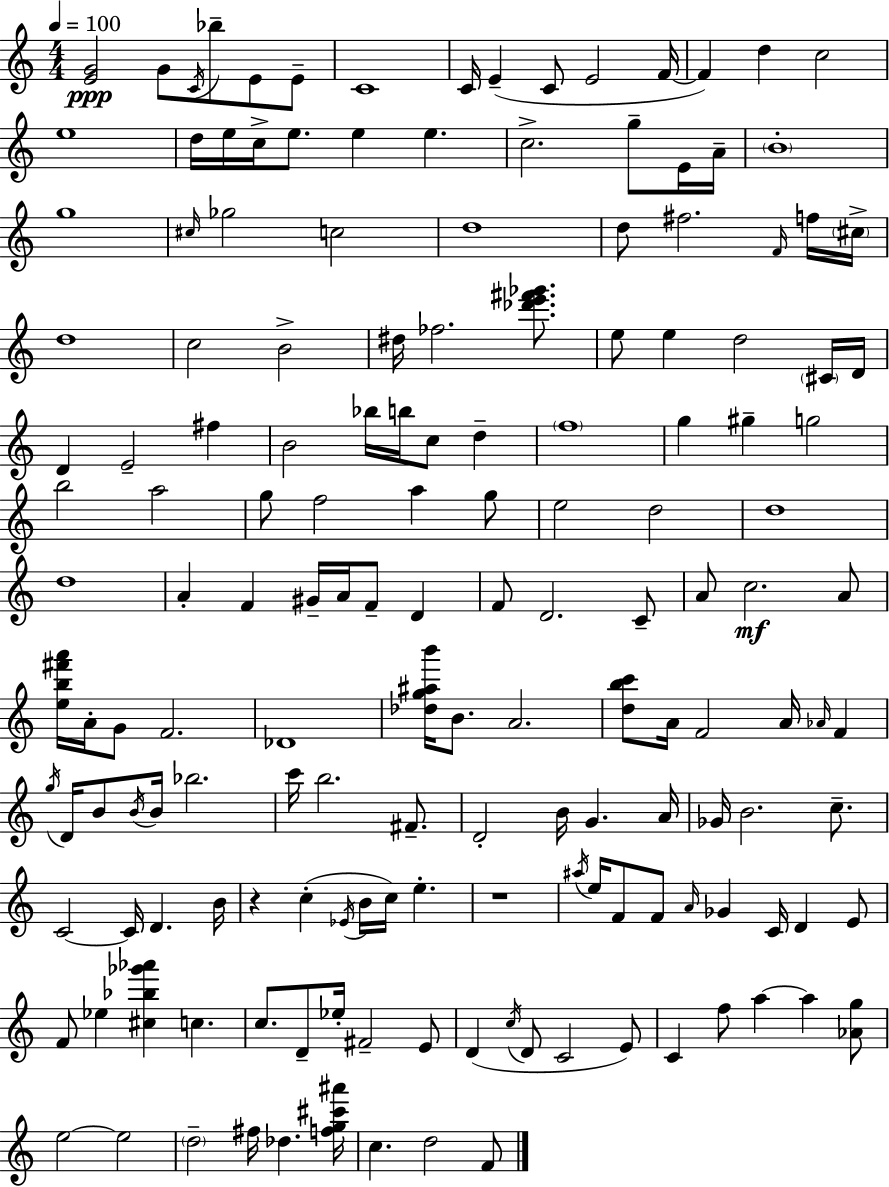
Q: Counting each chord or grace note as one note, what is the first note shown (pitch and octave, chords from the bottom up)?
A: [E4,G4]